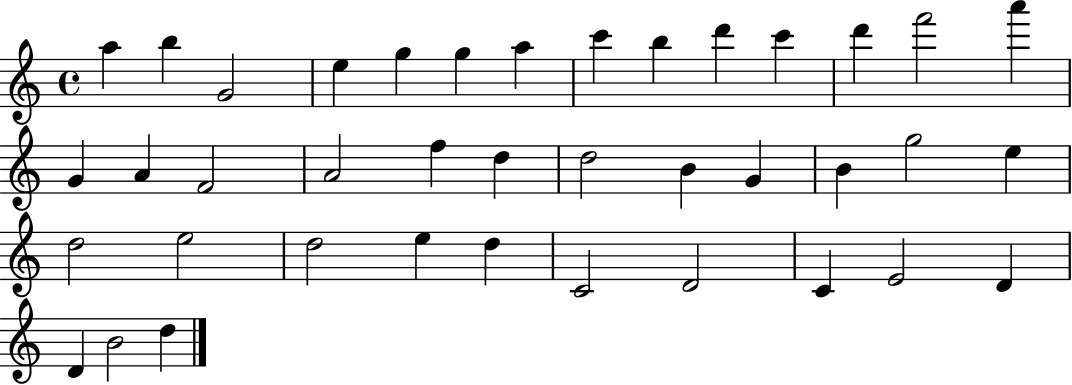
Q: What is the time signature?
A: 4/4